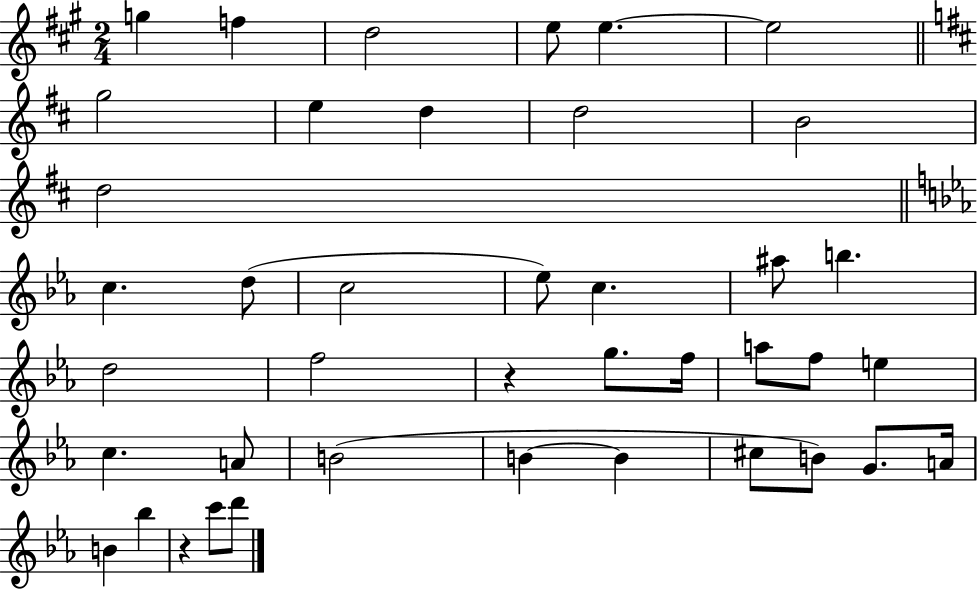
X:1
T:
M:2/4
L:1/8
K:A
=g2 =f2 | d4 | e e3- | e4 ||
K:D
g4 | e2 d2 | d4 | B4 |
d4 ||
K:Eb
c3 (d | c4 | e) c3 | ^a =b3 |
d4 | f4 | z2 g3/2 f/2 | =a f =e2 |
c3 =A | (=B4 | =B2- =B2 | ^c =B) G3/2 =A/2 |
=B2 _b2 | z2 c' d' |]